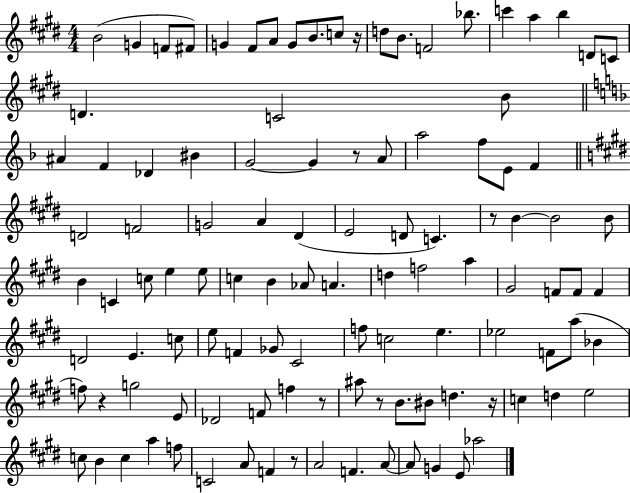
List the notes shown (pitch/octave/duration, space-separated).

B4/h G4/q F4/e F#4/e G4/q F#4/e A4/e G4/e B4/e. C5/e R/s D5/e B4/e. F4/h Bb5/e. C6/q A5/q B5/q D4/e C4/e D4/q. C4/h B4/e A#4/q F4/q Db4/q B#4/q G4/h G4/q R/e A4/e A5/h F5/e E4/e F4/q D4/h F4/h G4/h A4/q D#4/q E4/h D4/e C4/q. R/e B4/q B4/h B4/e B4/q C4/q C5/e E5/q E5/e C5/q B4/q Ab4/e A4/q. D5/q F5/h A5/q G#4/h F4/e F4/e F4/q D4/h E4/q. C5/e E5/e F4/q Gb4/e C#4/h F5/e C5/h E5/q. Eb5/h F4/e A5/e Bb4/q F5/e R/q G5/h E4/e Db4/h F4/e F5/q R/e A#5/e R/e B4/e. B#4/e D5/q. R/s C5/q D5/q E5/h C5/e B4/q C5/q A5/q F5/e C4/h A4/e F4/q R/e A4/h F4/q. A4/e A4/e G4/q E4/e Ab5/h